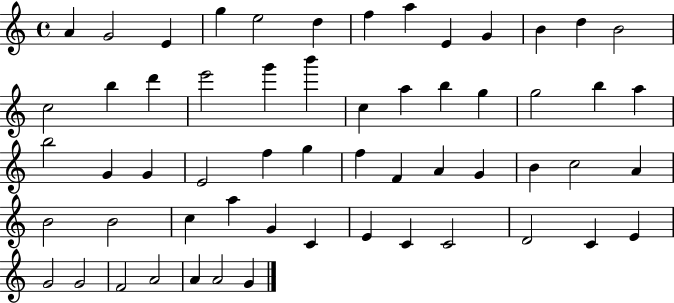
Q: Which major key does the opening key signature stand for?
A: C major